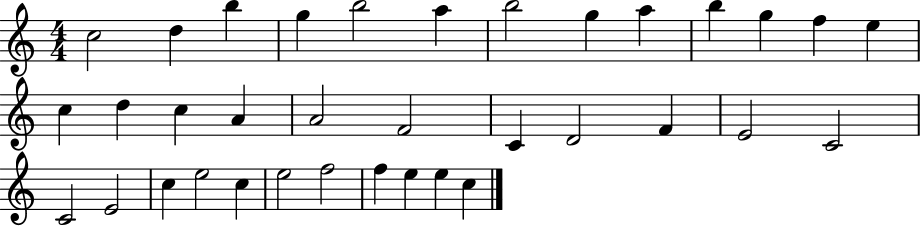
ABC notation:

X:1
T:
M:4/4
L:1/8
K:C
c4 d2 b2 | g2 b4 a2 | b4 g2 a2 | b2 g2 f2 e2 |
c2 d2 c2 A2 | A4 F4 | C2 D4 F2 | E4 C4 |
C4 E4 | c2 e4 c2 | e4 f4 | f2 e2 e2 c2 |]